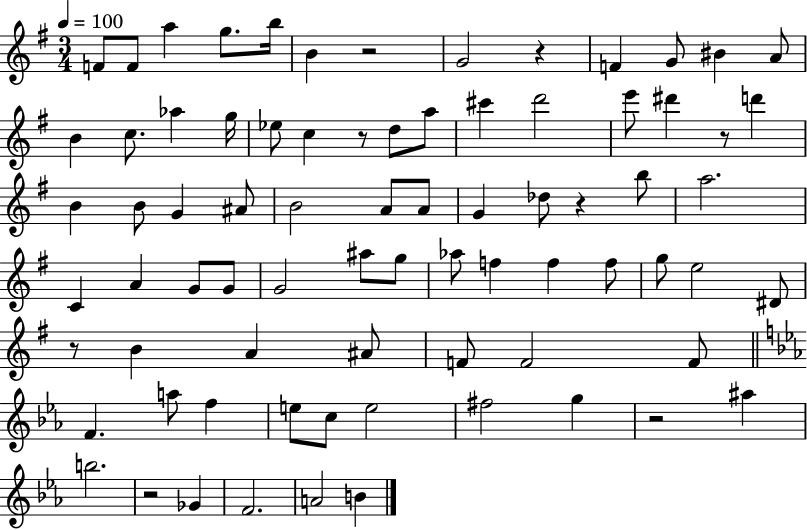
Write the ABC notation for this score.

X:1
T:
M:3/4
L:1/8
Q:1/4=100
K:G
=F =F a2 g3/2 b/2 | B2 z4 | G4 z2 | =F2 G ^B2 A |
B2 c3/2 _a2 g/2 | _e c2 z d a | ^c'2 d'4 | e' ^d'2 z =d'2 |
B2 B G2 ^A | B4 A A | G2 _d z2 b | a6 |
C2 A2 G G | G4 ^a g | _a =f2 =f2 =f | g e4 ^D |
z B2 A2 ^A | =F =F4 =F ||
K:Eb
F3 =a f2 | =e c =e4 | ^f4 g2 | z4 ^a2 |
=b6 | z4 _G2 | F6 | =A4 =B2 |]